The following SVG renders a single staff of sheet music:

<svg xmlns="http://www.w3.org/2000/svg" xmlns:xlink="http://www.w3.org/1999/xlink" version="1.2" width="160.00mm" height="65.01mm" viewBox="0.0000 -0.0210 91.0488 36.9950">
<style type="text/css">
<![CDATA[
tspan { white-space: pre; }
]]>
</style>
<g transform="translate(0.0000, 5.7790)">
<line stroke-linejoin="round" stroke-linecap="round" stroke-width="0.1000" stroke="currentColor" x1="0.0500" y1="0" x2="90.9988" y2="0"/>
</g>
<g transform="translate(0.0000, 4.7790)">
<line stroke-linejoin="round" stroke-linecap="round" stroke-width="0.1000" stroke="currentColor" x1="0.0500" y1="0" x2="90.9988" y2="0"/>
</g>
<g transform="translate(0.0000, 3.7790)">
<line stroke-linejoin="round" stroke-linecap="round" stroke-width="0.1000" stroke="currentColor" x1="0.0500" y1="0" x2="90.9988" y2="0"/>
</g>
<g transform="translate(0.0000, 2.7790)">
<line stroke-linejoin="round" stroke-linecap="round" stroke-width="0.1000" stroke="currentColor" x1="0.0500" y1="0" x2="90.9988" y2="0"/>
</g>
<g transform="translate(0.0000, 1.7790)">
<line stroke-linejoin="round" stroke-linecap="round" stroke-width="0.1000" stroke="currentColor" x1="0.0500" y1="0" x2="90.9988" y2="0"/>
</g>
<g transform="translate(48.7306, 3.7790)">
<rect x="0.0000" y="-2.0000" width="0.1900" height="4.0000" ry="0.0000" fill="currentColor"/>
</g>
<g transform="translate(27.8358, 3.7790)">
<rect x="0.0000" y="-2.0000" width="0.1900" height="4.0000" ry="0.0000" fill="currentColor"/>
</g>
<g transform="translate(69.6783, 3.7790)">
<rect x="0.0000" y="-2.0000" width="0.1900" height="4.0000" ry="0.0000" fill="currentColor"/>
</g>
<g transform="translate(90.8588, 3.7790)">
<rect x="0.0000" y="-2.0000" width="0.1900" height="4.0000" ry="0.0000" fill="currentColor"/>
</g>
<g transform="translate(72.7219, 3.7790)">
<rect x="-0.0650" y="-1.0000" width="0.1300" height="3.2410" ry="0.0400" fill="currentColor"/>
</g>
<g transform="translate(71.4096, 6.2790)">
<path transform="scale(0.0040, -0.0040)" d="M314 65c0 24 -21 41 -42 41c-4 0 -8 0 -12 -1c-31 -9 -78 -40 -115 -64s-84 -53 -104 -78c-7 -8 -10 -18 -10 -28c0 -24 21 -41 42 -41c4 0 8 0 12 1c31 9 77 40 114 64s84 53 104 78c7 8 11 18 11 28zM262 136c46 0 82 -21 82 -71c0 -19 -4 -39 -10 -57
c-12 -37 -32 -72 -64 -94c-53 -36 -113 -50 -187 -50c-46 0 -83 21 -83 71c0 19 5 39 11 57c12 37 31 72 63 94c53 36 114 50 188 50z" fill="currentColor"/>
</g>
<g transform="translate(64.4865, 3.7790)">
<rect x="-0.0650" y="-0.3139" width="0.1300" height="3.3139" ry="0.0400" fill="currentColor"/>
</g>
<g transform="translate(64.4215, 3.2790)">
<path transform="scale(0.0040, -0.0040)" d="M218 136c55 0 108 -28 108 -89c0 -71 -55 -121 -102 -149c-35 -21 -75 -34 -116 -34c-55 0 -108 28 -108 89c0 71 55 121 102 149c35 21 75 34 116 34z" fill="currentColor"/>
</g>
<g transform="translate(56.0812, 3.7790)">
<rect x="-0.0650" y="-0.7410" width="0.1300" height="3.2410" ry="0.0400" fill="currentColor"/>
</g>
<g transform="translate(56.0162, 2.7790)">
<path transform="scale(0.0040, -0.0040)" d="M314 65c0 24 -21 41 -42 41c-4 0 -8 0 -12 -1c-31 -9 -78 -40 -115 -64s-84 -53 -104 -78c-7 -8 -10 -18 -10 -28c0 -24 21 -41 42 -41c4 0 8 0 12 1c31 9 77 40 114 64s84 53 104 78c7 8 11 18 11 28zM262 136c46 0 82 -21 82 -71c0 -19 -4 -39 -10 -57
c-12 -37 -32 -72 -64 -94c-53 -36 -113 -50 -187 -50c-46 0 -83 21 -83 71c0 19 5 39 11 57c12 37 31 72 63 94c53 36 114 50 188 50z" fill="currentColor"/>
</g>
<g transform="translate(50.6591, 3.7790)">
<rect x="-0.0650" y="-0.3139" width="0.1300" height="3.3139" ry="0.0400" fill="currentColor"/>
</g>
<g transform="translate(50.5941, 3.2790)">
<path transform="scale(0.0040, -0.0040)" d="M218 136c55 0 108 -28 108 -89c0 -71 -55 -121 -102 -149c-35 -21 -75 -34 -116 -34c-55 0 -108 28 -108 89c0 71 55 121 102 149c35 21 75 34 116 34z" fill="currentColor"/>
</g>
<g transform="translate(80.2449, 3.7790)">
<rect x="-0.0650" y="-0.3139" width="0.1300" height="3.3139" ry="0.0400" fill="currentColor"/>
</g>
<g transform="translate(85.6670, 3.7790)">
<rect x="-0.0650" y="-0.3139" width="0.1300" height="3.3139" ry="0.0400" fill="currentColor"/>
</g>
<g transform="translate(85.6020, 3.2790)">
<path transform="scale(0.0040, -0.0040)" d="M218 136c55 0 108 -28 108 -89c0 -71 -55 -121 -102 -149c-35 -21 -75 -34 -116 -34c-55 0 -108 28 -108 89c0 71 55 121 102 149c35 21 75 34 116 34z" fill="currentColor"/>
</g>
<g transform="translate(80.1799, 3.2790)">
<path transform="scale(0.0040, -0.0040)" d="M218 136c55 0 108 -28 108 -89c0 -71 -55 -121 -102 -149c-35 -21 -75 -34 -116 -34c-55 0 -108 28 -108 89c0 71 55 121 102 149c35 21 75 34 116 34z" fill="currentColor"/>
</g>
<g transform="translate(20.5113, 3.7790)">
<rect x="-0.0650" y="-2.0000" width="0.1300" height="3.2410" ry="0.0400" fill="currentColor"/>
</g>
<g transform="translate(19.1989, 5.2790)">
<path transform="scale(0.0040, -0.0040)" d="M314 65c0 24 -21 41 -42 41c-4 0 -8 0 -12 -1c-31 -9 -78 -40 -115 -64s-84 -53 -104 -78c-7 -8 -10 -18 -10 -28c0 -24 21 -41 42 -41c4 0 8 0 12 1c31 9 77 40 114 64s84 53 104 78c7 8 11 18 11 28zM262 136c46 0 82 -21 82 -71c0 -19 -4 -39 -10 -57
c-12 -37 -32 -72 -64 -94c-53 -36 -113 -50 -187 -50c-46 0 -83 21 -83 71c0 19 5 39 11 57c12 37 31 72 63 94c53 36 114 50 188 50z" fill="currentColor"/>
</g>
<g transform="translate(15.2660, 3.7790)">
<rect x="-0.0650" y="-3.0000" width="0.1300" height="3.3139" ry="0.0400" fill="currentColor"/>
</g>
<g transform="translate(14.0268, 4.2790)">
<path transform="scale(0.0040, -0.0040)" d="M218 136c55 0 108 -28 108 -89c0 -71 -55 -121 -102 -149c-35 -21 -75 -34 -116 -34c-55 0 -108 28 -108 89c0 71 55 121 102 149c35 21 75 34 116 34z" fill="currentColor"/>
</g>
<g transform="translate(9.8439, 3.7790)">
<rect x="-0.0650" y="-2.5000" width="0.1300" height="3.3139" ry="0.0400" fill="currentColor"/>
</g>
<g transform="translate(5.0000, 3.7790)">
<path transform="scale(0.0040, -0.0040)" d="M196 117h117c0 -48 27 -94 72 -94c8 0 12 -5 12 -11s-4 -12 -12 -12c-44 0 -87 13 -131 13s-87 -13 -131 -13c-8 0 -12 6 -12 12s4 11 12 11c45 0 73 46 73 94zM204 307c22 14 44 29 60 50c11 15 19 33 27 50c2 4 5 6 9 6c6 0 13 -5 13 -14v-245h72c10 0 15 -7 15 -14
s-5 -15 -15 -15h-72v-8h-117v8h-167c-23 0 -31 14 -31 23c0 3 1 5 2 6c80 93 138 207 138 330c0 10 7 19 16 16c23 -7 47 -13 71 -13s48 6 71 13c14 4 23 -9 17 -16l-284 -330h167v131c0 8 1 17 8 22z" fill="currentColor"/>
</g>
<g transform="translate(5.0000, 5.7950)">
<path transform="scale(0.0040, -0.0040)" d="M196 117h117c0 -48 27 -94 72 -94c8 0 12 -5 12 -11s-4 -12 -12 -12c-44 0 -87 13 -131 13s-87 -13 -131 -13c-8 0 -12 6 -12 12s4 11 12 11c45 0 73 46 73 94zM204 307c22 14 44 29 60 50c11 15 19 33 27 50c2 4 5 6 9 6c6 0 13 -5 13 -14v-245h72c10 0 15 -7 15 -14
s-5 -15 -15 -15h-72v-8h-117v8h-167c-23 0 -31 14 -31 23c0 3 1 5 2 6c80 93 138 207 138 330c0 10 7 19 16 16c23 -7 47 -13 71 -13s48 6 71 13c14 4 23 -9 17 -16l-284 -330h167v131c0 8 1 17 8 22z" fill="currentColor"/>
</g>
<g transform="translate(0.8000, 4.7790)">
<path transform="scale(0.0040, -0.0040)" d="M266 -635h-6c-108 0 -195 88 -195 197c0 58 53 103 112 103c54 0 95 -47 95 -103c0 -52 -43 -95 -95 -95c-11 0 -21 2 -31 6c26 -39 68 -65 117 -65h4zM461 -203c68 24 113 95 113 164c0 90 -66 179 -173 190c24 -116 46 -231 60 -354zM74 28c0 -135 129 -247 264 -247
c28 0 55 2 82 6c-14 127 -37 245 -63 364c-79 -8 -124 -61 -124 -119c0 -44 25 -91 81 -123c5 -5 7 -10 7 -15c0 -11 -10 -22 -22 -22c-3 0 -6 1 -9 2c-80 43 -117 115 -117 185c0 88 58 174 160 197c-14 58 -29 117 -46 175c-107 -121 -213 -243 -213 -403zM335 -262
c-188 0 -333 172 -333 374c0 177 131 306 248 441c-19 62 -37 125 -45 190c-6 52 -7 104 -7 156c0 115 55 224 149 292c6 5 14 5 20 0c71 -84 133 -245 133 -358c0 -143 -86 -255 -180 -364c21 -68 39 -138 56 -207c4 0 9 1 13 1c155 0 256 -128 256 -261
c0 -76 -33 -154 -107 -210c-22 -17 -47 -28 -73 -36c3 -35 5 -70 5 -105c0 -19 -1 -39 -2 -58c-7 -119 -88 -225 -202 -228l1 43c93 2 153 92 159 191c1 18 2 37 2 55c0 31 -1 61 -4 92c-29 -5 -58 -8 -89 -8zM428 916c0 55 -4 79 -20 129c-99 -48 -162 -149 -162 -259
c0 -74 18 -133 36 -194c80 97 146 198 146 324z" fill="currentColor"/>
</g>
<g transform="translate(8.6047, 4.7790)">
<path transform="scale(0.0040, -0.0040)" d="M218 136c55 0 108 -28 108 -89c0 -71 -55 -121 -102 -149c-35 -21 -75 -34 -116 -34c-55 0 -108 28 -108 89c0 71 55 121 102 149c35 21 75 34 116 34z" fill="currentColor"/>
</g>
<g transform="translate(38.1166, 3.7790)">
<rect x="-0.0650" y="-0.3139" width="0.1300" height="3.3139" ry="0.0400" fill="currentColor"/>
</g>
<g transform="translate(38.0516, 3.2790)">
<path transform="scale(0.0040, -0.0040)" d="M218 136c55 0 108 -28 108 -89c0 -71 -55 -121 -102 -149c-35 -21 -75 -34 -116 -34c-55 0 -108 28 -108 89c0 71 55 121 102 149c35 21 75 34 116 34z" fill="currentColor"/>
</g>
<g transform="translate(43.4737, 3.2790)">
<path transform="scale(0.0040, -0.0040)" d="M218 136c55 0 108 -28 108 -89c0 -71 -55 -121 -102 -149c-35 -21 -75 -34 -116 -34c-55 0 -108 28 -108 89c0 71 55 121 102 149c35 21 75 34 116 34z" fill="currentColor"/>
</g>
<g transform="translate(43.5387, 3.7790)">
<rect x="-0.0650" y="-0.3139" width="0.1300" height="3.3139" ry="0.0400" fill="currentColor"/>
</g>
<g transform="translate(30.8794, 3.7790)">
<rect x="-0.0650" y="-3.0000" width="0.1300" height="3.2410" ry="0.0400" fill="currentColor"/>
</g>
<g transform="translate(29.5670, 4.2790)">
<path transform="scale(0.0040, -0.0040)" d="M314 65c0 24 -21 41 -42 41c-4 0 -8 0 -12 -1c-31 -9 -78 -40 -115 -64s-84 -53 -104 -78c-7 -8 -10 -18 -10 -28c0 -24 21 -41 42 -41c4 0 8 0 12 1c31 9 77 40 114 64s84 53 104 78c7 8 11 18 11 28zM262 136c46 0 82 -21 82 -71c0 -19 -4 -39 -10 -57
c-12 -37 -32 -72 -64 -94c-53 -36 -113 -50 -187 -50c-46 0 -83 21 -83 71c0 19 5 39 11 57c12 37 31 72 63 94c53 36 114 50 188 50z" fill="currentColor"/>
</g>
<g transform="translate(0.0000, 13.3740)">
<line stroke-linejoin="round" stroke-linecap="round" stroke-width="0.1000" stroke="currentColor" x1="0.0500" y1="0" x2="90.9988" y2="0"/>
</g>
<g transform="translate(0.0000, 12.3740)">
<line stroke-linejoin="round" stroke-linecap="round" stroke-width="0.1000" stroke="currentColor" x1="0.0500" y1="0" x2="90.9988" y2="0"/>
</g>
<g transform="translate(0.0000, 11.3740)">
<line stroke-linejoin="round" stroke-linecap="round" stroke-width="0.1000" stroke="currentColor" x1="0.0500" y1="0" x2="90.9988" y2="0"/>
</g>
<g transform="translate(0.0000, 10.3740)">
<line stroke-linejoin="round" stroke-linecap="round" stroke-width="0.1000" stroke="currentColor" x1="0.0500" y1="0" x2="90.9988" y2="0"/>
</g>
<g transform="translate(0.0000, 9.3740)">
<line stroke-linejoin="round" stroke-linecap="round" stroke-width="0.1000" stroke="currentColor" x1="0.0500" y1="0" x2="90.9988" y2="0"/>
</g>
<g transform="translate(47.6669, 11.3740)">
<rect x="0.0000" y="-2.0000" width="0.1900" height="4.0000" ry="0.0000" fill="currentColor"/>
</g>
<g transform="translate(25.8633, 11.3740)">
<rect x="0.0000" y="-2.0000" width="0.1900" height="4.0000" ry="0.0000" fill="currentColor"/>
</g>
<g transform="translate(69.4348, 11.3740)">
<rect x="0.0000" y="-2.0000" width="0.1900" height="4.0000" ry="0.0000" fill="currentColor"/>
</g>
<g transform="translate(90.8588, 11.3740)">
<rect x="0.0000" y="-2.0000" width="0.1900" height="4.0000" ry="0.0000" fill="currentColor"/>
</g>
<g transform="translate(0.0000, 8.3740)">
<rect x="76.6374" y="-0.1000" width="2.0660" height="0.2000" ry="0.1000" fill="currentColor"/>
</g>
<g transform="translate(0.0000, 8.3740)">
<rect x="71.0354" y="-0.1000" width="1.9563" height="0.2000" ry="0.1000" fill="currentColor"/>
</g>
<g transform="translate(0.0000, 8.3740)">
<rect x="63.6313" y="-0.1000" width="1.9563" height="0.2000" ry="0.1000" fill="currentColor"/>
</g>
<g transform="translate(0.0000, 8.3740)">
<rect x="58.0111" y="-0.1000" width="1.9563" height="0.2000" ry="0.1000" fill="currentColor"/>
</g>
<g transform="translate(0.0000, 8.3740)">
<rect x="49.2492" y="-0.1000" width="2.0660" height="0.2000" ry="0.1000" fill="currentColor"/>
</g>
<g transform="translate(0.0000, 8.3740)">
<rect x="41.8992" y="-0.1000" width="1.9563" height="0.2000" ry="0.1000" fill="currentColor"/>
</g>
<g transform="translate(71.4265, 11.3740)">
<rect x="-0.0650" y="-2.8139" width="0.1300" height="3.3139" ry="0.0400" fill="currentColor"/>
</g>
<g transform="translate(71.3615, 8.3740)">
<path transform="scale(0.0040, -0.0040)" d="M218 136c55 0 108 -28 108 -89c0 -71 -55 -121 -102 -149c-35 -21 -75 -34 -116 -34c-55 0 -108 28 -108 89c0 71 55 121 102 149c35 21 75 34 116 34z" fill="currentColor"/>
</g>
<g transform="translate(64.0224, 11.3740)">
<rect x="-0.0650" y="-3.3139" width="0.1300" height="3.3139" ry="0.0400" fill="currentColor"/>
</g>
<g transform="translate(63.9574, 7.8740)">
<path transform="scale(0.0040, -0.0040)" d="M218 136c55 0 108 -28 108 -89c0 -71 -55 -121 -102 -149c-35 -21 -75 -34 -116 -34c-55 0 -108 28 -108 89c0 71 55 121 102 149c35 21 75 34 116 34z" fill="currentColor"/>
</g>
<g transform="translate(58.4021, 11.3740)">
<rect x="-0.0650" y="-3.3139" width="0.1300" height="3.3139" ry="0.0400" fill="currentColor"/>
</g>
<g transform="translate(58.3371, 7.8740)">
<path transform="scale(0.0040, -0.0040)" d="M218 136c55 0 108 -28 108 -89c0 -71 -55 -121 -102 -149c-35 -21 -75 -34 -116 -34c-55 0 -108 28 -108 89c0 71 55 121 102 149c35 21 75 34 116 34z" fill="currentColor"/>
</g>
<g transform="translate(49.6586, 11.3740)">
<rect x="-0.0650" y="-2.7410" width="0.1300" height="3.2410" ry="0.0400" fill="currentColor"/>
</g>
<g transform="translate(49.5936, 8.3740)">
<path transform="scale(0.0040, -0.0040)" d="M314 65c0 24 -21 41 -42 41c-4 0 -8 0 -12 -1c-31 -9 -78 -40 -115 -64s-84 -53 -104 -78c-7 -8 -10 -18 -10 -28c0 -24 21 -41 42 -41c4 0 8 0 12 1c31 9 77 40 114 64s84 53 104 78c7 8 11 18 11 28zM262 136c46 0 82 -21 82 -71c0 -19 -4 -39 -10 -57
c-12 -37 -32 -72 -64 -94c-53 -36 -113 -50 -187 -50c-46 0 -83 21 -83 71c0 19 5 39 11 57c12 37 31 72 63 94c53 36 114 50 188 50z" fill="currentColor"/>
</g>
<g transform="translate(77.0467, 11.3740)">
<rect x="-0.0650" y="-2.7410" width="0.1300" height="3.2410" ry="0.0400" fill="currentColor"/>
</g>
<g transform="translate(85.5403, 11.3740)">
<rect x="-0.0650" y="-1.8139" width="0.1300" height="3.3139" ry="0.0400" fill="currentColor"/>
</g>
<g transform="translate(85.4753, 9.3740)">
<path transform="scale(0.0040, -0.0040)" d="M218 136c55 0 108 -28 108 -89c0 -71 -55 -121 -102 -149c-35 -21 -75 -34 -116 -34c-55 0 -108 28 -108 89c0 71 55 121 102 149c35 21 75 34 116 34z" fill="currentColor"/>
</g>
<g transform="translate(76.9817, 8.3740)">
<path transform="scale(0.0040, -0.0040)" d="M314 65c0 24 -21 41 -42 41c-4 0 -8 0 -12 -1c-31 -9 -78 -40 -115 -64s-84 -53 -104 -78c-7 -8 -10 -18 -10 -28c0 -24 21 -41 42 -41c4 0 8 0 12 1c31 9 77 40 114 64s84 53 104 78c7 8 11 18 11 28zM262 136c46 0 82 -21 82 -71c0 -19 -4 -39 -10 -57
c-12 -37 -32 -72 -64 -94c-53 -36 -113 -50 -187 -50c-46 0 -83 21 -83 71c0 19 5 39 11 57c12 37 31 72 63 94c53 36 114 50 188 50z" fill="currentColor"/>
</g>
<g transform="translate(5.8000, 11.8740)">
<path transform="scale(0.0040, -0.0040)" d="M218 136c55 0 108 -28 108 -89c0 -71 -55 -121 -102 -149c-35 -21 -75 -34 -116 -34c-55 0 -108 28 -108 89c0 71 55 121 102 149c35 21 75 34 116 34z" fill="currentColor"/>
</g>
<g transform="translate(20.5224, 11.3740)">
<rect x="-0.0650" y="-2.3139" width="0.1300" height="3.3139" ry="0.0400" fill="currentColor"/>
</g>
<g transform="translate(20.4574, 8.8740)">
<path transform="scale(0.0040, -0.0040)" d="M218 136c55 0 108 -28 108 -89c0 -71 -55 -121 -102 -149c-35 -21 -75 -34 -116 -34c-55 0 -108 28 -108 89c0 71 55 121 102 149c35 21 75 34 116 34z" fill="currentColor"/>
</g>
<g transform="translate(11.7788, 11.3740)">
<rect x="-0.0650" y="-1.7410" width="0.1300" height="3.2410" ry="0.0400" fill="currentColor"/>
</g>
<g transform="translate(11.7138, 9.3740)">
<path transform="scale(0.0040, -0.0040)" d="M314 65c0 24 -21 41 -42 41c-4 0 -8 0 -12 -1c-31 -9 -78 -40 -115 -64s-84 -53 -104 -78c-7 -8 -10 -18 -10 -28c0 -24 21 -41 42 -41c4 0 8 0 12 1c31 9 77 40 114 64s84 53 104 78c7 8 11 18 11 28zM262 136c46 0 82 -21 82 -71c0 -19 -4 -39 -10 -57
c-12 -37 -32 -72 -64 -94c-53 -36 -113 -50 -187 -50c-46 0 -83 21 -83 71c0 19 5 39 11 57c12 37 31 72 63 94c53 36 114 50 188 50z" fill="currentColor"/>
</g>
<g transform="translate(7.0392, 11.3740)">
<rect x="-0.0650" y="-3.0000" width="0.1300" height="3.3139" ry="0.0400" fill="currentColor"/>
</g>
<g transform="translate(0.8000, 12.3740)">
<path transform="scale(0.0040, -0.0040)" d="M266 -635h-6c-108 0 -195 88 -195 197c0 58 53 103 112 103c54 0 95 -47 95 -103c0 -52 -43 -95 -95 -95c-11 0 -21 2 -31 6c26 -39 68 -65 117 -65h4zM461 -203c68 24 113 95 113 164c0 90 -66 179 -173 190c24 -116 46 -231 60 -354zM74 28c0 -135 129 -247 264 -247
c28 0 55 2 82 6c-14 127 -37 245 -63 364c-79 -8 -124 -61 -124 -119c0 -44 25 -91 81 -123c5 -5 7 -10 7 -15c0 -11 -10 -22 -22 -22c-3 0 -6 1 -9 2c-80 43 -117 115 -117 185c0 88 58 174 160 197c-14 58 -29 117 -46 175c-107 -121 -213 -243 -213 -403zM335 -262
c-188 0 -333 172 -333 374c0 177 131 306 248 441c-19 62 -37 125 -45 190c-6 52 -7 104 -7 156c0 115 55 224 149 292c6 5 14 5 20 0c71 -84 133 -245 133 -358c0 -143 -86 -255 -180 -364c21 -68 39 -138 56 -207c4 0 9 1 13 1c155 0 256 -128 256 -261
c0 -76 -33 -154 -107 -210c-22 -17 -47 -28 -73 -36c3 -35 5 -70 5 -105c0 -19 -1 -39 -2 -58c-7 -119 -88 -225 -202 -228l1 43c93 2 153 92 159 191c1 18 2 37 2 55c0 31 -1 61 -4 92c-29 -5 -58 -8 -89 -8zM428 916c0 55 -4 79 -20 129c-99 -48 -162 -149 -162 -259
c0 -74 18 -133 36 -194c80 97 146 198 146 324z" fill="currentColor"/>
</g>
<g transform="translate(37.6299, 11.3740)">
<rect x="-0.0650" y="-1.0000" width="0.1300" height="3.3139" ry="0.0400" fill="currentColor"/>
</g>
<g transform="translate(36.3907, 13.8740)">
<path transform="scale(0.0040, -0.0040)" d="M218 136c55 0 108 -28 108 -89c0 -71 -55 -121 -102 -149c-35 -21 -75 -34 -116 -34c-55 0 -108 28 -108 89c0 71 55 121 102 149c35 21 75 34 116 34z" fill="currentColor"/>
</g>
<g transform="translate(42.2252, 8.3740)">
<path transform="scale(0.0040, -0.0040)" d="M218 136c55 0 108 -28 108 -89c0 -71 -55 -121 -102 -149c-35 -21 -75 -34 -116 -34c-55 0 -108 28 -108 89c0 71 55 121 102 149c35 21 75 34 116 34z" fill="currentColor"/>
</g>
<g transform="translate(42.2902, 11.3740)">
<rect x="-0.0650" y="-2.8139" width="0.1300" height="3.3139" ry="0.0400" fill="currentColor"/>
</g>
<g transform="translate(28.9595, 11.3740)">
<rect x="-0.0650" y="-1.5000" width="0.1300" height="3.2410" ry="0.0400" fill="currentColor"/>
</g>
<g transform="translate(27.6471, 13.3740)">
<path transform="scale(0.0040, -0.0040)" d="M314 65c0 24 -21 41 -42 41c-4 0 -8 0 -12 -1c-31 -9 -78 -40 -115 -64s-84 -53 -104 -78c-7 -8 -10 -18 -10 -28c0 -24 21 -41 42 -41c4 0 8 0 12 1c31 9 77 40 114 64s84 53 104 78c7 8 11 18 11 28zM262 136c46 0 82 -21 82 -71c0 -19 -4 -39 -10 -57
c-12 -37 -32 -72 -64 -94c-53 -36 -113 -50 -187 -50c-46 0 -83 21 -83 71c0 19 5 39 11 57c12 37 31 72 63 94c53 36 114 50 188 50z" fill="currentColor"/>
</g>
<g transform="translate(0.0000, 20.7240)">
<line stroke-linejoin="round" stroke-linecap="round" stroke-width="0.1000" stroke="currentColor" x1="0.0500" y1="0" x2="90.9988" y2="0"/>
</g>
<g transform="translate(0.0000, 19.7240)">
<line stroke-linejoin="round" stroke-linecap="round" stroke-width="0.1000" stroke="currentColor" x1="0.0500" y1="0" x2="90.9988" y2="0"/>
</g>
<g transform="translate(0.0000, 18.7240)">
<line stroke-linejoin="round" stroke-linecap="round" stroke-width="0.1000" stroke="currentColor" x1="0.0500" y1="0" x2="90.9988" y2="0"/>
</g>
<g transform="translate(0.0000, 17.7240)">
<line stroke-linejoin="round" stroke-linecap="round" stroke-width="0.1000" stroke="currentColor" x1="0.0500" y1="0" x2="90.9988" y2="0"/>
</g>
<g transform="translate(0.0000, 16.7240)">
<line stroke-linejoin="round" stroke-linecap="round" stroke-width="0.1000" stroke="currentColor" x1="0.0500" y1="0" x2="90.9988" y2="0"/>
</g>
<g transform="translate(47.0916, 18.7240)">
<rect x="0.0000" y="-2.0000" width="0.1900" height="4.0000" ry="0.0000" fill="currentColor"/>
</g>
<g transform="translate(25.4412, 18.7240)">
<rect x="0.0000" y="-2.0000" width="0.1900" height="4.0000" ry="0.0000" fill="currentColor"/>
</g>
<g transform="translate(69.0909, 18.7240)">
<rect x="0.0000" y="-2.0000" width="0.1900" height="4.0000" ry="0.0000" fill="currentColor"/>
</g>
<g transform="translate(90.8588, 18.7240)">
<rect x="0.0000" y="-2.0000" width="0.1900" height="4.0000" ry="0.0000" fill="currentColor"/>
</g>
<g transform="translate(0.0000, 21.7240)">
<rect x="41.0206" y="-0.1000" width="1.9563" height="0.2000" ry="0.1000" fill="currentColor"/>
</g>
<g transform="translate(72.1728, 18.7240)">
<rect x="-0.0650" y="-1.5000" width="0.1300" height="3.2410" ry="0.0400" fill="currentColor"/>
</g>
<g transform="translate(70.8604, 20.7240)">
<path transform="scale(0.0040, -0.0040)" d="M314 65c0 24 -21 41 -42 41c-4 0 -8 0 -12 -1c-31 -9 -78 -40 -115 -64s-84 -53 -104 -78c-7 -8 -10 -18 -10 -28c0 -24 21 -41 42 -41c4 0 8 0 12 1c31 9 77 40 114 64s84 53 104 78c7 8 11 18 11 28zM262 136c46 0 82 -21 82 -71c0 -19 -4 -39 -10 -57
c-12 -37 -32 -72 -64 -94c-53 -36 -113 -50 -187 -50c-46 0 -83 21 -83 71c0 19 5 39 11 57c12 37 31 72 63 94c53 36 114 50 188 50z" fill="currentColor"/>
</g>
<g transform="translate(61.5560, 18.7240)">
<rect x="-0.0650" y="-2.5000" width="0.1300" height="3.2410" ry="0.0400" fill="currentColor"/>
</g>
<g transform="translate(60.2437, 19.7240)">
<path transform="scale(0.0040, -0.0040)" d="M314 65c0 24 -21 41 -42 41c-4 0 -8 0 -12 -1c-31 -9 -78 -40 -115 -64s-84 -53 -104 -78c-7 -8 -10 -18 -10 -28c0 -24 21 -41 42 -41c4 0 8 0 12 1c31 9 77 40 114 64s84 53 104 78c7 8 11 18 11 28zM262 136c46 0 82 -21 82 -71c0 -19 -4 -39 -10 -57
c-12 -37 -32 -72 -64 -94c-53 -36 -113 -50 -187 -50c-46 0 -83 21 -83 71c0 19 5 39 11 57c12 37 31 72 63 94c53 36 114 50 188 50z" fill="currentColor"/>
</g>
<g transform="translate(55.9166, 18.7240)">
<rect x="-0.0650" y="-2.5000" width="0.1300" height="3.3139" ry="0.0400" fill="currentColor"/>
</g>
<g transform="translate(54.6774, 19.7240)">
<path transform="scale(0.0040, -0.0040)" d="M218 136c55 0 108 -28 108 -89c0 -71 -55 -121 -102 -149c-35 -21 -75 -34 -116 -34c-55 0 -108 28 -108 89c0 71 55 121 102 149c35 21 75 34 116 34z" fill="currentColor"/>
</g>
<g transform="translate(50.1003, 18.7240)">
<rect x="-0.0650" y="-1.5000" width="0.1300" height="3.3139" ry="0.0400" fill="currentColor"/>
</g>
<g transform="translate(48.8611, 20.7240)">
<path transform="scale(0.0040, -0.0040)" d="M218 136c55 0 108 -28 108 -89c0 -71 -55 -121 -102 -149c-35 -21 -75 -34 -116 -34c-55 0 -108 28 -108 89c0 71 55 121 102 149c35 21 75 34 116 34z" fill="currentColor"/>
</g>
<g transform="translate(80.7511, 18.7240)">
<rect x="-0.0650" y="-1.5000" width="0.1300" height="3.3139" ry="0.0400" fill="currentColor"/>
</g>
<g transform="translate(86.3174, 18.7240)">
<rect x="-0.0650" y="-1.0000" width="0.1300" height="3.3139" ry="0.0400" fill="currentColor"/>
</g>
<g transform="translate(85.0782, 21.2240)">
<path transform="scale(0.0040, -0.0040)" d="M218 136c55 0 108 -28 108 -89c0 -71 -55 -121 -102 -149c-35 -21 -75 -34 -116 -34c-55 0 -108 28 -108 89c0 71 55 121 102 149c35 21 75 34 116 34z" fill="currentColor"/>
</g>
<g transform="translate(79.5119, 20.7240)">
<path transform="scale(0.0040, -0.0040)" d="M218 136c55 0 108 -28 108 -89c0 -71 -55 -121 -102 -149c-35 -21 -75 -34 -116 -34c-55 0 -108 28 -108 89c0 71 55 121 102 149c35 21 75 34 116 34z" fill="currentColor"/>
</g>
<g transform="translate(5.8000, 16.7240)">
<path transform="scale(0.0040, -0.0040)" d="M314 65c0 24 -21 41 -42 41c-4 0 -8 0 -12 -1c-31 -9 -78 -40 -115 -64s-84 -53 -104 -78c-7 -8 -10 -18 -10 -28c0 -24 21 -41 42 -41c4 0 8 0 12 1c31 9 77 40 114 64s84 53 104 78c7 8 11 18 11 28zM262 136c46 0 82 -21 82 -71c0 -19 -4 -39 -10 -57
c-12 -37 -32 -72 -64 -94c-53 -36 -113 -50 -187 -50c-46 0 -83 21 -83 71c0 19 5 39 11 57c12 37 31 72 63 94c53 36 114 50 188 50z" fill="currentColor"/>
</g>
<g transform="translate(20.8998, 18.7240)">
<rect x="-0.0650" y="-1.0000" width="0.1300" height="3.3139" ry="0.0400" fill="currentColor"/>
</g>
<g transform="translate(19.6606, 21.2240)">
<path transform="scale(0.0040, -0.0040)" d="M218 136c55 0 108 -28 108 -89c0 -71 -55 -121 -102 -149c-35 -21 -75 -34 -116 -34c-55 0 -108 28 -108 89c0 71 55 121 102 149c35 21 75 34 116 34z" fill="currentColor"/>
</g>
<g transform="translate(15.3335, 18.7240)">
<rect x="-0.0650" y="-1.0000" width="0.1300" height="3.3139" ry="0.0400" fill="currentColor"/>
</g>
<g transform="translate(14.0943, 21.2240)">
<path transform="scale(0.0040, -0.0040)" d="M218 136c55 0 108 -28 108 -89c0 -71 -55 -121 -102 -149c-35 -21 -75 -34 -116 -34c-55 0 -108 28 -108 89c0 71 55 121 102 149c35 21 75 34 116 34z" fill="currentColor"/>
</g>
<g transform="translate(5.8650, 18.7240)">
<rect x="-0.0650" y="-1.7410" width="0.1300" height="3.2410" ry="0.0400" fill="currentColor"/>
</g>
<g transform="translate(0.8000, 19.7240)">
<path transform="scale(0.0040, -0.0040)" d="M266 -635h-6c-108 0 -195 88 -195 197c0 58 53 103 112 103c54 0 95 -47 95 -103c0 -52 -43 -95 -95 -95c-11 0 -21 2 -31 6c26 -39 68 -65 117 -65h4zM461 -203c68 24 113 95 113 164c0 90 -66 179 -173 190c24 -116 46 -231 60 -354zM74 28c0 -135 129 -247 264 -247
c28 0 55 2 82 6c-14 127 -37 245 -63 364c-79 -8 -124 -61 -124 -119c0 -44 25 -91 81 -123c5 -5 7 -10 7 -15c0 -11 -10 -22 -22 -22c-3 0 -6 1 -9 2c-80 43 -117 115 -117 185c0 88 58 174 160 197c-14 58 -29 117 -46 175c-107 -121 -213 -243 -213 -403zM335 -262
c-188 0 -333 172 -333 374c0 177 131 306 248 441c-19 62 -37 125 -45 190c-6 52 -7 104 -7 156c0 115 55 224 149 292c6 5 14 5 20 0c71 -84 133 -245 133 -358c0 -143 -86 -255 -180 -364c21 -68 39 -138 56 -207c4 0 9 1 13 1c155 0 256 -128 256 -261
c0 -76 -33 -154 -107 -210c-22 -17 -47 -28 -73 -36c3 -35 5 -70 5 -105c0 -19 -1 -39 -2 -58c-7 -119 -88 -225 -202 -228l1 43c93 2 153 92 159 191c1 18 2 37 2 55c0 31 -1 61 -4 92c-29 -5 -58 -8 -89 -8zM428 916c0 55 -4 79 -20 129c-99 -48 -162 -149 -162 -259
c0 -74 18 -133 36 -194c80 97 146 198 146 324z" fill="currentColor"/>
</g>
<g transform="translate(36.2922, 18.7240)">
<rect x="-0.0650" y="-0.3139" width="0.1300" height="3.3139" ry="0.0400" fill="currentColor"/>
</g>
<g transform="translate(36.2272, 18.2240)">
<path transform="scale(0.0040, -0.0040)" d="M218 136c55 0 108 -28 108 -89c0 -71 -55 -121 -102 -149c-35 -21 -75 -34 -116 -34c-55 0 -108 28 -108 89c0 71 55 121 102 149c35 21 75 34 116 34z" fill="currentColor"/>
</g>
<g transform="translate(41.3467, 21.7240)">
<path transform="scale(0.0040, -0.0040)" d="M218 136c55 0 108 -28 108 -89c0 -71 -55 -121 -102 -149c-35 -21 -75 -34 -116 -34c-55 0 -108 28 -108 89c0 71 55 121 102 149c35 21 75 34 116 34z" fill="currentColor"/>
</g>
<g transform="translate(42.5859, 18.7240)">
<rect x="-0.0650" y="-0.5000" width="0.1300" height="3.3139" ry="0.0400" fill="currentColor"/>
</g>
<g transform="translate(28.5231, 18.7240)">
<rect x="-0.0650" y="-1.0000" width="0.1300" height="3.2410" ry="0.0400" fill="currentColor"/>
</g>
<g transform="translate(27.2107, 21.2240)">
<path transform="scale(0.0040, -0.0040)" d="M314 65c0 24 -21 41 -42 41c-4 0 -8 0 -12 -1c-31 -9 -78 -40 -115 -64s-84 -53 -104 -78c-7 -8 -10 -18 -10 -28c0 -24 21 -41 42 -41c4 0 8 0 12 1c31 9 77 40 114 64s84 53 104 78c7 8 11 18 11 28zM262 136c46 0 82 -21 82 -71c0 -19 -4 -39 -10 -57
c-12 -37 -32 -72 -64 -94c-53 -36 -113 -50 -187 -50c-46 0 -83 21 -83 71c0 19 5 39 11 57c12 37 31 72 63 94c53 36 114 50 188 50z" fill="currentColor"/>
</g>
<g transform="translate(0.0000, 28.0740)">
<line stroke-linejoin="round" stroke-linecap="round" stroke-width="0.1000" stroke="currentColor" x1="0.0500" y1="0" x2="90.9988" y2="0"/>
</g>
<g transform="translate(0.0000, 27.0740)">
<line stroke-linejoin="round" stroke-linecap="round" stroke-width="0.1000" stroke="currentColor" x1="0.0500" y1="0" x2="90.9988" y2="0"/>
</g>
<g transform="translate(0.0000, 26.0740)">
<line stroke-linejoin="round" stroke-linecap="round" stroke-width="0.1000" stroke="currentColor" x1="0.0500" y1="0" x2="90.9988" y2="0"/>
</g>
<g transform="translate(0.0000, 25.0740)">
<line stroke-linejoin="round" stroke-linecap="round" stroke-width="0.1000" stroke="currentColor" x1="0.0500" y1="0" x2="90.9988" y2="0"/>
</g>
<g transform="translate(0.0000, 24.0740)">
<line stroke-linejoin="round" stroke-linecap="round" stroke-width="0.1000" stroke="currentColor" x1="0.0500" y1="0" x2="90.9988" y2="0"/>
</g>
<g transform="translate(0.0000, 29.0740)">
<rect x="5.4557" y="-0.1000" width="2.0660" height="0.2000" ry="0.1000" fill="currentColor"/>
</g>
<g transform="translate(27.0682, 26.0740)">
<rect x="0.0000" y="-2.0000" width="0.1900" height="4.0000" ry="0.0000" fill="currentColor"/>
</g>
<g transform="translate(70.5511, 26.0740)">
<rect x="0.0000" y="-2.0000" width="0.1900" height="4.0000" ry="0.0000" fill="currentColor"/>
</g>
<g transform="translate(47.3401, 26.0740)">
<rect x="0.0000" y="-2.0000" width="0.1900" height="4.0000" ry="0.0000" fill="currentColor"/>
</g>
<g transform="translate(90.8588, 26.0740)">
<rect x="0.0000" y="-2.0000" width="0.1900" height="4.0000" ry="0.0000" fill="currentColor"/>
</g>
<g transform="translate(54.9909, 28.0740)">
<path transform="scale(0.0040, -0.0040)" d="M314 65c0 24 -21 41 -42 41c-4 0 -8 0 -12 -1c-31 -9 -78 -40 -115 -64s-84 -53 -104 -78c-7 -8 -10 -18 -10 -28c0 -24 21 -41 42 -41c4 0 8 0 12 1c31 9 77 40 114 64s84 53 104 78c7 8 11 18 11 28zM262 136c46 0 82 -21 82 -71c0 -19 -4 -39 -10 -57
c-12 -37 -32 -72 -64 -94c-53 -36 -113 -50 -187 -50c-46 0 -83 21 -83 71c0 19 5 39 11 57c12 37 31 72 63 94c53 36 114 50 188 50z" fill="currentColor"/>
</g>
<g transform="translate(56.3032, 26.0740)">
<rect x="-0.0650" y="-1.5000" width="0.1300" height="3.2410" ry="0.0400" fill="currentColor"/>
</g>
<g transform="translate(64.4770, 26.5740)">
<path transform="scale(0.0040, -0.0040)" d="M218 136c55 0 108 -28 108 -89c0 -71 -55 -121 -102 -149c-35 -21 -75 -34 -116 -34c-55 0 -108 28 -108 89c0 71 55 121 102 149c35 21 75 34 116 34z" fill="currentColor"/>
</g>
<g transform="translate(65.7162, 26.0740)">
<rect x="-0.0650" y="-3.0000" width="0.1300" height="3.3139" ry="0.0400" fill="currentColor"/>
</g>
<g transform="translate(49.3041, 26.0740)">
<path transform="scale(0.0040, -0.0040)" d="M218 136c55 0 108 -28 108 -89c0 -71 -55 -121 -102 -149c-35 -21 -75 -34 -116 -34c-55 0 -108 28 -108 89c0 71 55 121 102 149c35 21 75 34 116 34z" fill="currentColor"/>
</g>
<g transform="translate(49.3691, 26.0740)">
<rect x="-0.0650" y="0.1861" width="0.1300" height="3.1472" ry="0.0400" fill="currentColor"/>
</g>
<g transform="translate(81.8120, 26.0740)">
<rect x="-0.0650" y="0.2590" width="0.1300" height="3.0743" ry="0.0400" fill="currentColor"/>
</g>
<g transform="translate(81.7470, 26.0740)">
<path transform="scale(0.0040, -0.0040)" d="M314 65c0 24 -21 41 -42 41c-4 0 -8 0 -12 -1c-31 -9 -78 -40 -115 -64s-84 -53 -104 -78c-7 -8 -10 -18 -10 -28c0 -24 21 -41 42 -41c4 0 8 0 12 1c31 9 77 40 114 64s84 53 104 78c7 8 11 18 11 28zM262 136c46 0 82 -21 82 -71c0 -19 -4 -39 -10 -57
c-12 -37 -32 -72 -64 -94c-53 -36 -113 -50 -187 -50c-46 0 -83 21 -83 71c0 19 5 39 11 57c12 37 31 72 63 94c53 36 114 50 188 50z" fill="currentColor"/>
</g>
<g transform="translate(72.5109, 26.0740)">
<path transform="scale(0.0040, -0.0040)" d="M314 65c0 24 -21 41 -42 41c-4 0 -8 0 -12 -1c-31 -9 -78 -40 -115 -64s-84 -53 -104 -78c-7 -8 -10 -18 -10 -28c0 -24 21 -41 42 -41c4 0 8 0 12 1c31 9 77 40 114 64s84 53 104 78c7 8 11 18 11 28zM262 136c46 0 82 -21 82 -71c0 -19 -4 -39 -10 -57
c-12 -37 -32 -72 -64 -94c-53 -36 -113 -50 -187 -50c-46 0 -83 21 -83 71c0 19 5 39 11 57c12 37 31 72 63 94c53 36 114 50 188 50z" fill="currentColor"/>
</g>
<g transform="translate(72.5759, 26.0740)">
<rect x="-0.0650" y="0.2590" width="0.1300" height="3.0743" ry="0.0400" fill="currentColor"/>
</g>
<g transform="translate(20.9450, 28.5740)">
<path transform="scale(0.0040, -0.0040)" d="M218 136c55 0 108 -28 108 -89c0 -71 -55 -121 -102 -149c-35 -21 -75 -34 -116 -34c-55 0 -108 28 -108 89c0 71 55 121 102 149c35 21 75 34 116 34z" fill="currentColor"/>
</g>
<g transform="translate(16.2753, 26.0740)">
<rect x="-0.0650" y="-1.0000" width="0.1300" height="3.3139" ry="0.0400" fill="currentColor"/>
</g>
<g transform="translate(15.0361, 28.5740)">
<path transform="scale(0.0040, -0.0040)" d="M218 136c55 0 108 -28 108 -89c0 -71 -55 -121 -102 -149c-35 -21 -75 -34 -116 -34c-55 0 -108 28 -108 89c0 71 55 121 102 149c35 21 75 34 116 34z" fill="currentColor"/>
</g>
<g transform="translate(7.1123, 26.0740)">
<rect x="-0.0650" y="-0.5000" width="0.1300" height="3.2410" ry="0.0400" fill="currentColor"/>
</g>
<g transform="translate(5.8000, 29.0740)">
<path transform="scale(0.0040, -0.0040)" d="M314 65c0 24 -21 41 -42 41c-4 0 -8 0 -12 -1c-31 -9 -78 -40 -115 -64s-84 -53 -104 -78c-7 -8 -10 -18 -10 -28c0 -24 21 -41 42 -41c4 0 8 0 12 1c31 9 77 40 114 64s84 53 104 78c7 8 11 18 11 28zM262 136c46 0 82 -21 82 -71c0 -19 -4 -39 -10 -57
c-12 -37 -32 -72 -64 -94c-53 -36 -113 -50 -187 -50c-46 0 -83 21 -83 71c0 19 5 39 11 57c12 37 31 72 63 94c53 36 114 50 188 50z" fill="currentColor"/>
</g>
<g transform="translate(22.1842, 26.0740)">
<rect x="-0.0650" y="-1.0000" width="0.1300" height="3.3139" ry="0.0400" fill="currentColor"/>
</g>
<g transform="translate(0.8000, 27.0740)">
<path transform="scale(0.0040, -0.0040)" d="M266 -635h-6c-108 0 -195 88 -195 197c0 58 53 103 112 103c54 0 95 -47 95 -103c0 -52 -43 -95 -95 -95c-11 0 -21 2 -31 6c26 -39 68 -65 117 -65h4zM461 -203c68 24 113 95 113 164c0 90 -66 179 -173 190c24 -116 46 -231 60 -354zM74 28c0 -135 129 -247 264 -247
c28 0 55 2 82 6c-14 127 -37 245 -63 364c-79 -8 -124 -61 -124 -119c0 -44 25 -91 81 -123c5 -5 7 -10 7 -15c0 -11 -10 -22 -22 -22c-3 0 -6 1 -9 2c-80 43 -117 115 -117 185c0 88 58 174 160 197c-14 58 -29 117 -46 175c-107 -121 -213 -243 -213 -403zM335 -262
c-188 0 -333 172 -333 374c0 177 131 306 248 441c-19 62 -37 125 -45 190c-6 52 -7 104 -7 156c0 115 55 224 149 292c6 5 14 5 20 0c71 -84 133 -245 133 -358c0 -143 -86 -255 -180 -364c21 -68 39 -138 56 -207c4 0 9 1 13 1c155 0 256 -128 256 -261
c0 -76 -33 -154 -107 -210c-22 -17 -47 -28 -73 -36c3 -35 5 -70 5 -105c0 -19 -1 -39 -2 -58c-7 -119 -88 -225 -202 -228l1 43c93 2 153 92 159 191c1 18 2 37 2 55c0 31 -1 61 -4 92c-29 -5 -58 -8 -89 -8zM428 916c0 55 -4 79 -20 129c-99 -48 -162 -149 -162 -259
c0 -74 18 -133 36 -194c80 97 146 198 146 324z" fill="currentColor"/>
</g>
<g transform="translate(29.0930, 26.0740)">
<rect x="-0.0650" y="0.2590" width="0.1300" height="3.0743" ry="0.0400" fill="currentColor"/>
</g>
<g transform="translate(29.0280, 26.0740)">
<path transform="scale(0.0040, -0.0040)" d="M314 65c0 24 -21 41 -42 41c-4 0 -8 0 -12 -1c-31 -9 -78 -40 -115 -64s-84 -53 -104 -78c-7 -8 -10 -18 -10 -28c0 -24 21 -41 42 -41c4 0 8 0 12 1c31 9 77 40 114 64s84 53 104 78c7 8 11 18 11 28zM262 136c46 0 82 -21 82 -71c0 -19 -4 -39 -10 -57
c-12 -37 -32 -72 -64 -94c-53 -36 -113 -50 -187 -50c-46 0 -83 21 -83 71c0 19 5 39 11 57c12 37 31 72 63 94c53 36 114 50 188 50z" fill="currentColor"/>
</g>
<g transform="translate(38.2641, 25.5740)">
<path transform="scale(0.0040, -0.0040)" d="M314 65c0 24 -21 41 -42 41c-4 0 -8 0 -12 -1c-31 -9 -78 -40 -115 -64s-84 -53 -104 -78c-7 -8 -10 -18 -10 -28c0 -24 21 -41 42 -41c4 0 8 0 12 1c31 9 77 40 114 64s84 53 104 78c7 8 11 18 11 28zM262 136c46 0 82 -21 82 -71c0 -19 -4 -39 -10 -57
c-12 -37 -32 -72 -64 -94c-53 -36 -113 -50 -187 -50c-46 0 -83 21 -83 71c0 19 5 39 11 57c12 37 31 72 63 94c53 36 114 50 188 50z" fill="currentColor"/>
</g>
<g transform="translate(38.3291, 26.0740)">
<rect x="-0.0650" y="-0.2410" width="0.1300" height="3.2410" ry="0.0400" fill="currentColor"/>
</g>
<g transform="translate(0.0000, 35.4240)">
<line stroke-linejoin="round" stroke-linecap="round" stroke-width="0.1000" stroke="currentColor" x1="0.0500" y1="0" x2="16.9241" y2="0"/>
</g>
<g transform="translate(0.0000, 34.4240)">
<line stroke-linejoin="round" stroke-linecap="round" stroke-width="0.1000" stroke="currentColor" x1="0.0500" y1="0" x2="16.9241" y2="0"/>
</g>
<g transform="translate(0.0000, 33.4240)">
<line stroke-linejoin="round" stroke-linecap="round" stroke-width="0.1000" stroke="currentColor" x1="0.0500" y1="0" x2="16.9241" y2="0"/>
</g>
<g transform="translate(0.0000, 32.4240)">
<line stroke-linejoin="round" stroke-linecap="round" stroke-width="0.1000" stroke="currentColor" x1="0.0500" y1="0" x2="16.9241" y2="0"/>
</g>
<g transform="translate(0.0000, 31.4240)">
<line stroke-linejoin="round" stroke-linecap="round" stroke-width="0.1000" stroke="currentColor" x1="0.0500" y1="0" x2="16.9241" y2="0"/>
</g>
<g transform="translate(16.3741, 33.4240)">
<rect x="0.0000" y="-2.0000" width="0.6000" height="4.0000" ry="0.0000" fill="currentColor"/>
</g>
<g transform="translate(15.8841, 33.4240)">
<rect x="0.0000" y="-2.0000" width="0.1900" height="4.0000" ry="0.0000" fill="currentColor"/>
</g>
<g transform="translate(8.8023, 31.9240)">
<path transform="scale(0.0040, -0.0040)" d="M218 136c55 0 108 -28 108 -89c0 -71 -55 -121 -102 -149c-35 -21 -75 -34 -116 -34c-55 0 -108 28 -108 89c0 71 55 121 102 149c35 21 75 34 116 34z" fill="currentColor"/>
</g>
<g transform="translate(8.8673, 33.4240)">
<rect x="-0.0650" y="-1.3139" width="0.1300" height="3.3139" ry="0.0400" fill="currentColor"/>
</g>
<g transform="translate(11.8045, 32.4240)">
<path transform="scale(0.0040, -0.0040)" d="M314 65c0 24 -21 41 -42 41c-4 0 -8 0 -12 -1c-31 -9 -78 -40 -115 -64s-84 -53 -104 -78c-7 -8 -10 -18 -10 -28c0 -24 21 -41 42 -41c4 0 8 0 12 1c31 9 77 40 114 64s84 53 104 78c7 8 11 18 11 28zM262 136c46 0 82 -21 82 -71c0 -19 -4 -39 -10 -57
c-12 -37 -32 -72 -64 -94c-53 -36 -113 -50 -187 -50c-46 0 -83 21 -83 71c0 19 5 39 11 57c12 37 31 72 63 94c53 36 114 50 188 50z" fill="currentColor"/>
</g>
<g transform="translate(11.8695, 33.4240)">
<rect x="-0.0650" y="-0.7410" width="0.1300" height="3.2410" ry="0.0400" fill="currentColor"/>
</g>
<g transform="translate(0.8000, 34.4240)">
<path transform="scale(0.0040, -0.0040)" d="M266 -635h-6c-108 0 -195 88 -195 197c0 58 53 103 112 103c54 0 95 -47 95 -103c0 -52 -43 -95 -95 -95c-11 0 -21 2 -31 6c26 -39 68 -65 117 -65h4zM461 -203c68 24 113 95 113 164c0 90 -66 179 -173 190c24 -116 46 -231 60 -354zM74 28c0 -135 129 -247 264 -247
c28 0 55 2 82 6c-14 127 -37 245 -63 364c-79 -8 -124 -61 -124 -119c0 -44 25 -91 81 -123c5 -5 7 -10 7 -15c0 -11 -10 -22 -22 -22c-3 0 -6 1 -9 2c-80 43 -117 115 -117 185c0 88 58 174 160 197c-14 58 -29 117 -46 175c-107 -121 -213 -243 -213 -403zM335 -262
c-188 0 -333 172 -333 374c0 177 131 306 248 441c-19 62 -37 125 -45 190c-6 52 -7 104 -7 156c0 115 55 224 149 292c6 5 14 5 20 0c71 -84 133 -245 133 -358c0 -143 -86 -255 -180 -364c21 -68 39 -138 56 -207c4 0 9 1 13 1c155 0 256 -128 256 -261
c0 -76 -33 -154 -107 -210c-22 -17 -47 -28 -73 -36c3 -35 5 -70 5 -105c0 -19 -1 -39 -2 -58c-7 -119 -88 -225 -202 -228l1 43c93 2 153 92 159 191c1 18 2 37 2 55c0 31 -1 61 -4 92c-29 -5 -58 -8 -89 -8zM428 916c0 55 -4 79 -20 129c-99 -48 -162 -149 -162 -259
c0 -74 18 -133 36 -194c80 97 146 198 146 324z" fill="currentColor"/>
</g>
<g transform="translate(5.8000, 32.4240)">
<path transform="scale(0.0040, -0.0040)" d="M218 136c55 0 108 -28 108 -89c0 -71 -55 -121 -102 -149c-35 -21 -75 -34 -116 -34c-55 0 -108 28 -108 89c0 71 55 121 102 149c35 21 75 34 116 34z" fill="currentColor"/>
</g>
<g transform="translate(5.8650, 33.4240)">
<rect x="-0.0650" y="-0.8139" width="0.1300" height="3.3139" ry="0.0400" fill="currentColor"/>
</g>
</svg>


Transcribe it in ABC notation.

X:1
T:
M:4/4
L:1/8
K:C
G2 A2 F4 | A4 c2 c2 | c2 d4 c2 | D4 c2 c2 |
A2 f4 g2 | E4 D2 a2 | a4 b2 b2 | a2 a4 f2 |
f4 D2 D2 | D4 c2 C2 | E2 G2 G4 | E4 E2 D2 |
C4 D2 D2 | B4 c4 | B2 E4 A2 | B4 B4 |
d2 e2 d4 |]